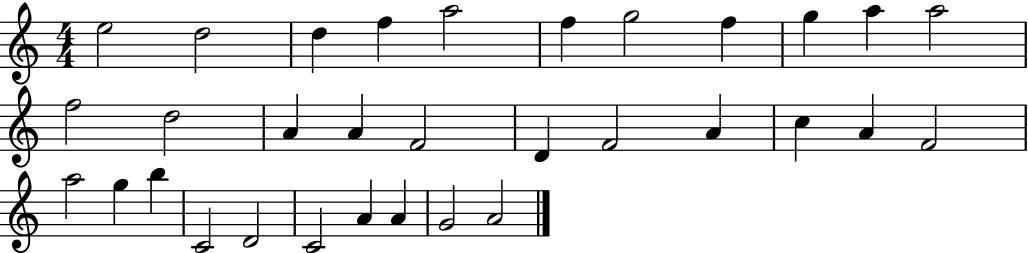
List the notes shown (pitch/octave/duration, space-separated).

E5/h D5/h D5/q F5/q A5/h F5/q G5/h F5/q G5/q A5/q A5/h F5/h D5/h A4/q A4/q F4/h D4/q F4/h A4/q C5/q A4/q F4/h A5/h G5/q B5/q C4/h D4/h C4/h A4/q A4/q G4/h A4/h